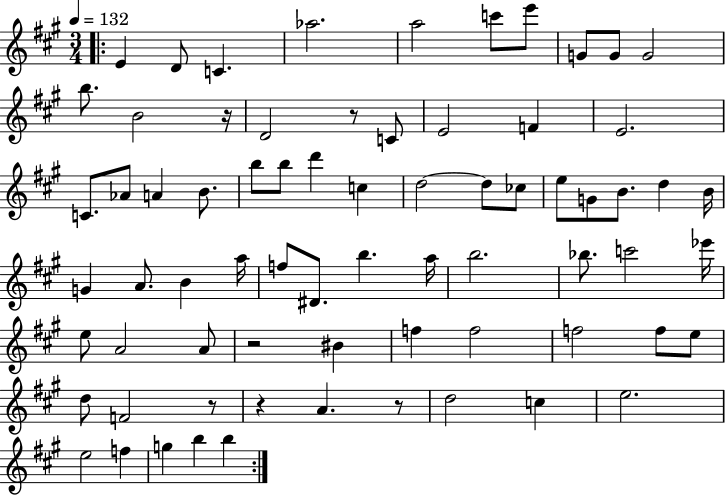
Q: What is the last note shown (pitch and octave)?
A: B5